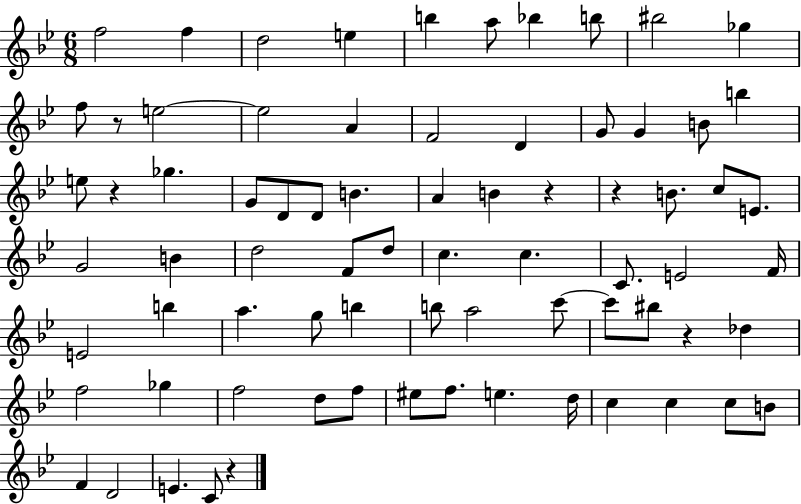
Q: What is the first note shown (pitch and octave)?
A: F5